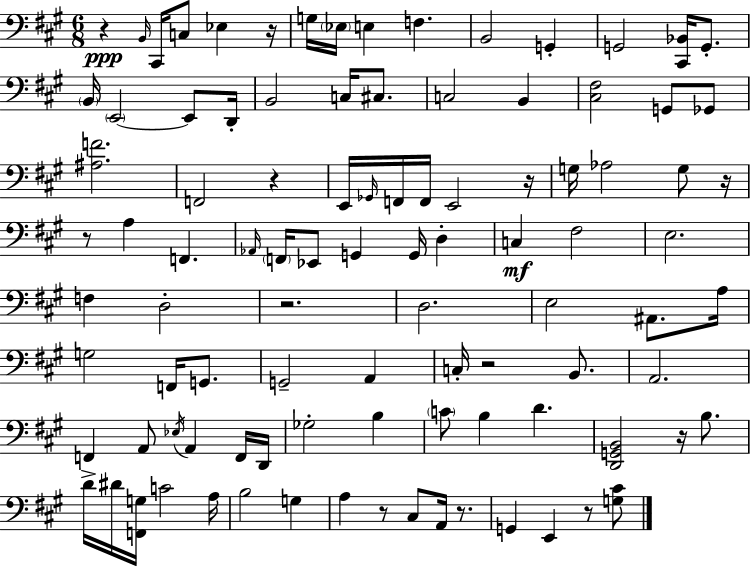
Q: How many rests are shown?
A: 12